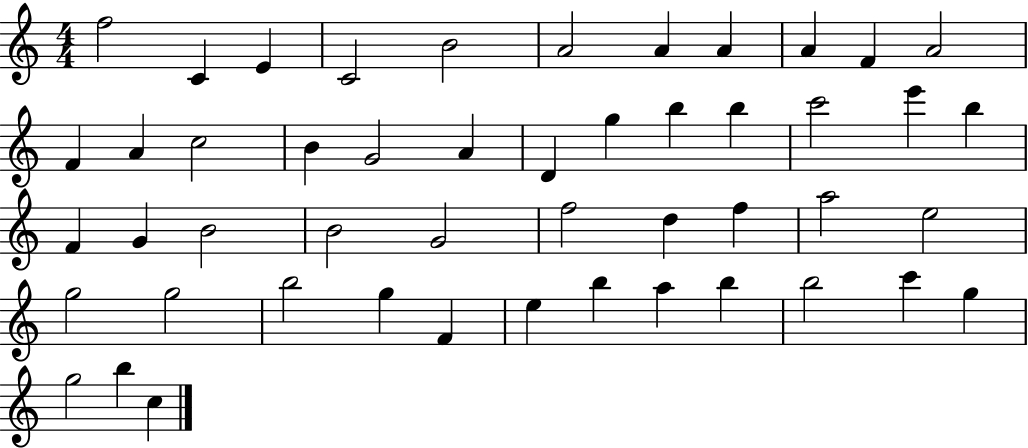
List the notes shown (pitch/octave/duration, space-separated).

F5/h C4/q E4/q C4/h B4/h A4/h A4/q A4/q A4/q F4/q A4/h F4/q A4/q C5/h B4/q G4/h A4/q D4/q G5/q B5/q B5/q C6/h E6/q B5/q F4/q G4/q B4/h B4/h G4/h F5/h D5/q F5/q A5/h E5/h G5/h G5/h B5/h G5/q F4/q E5/q B5/q A5/q B5/q B5/h C6/q G5/q G5/h B5/q C5/q